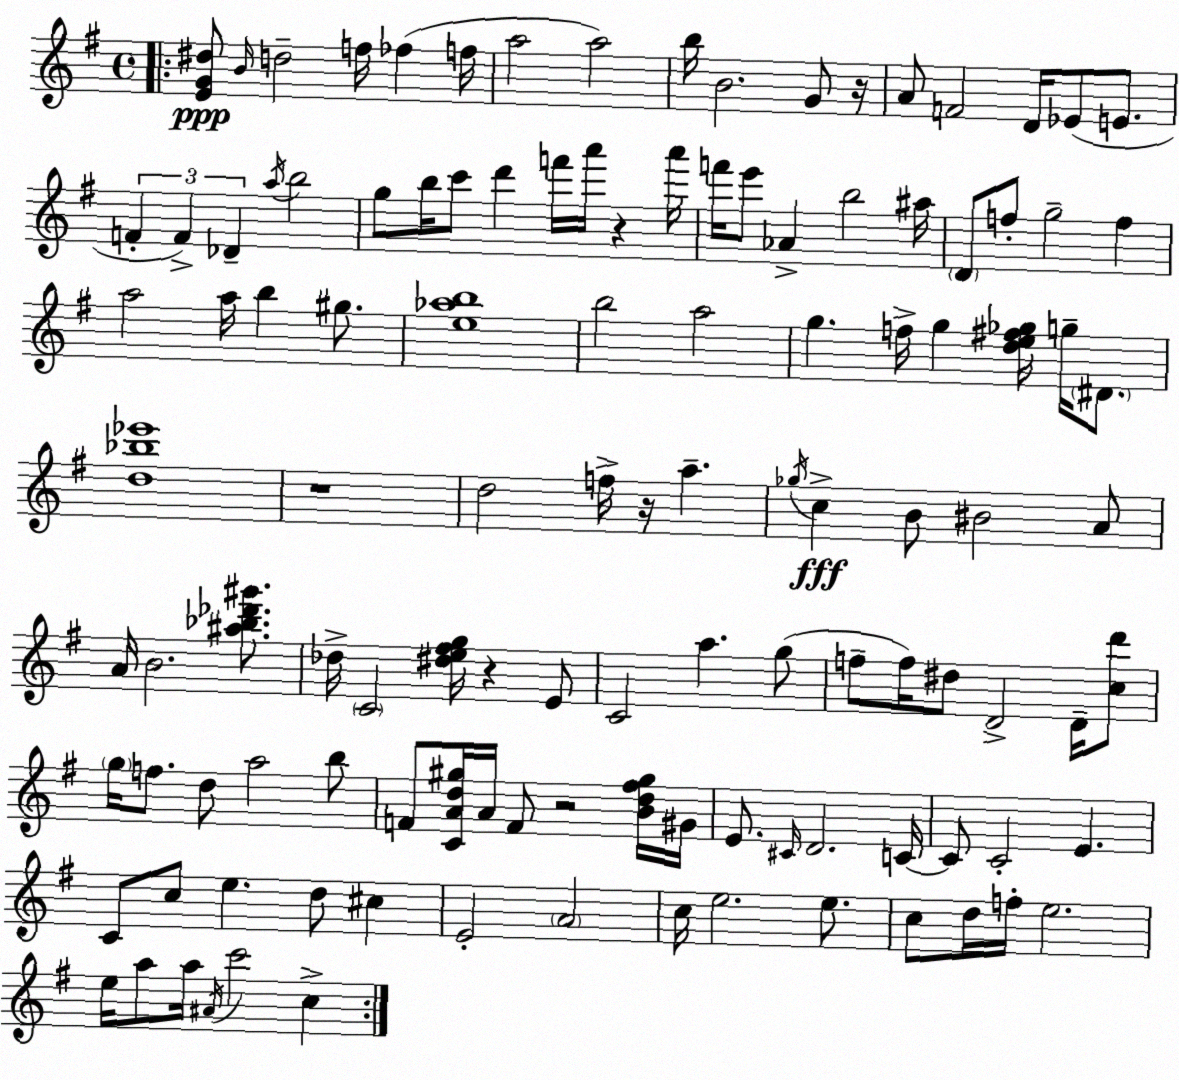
X:1
T:
M:C
L:1/8
K:G
|: !ppp![EG^d] {B/2} !tenuto!=d4 =f/2 (_f2 =f/2 | a4 a4) | b/2 B6 G z/2 | A =F4 D/2 (_E =E3/2 |
(3.=F2 !accent!=F2) !tenuto!_D2 {/a/2} b4 | g b/2 c' d'2 =f'/2 a'/2 z2 a'/2 | =f'/2 e' !accent!_A2 b4 ^a/2 | D .=f !tenuto!g4 =f2 |
a4 a/2 b2 ^g3/2 | [e_ab]8 | b4 a4 | g3 !accent!=f/2 g2 [de^f_g]/2 !tenuto!=g/2 ^D3/2 |
[d_b_e']8 | z8 | d4 !accent!=f/2 z/2 !tenuto!a3 | {/_g/2} !fff!!accent!c2 B ^B4 A |
A/2 B6 [^a_b_d'^g']3/2 | !accent!_d/2 C4 [^defg]/2 z2 E | C4 a3 (g | !tenuto!=f =f/2) ^d !accent!=D4 !tenuto!=D/2 [c=d'] |
g/2 =f3/2 d a4 b | =F [CAd^g]/2 A/2 =F z4 [Bd^f^g]/2 ^G/2 | E3/2 {^C/2} D6 =C/2- | C .C4 E3 |
C c e3 d ^c2 | .E4 A4 | c/2 e6 e3/2 | c d/2 .=f/2 e6 |
e/2 a a/2 {/^A/2} c'4 !accent!c2 :|